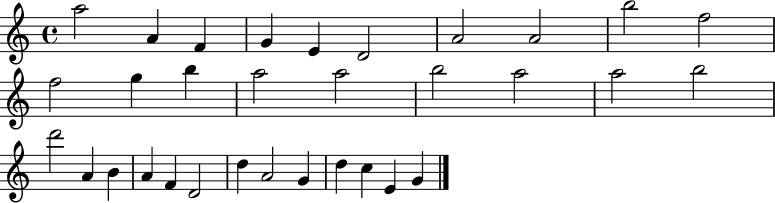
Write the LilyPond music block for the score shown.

{
  \clef treble
  \time 4/4
  \defaultTimeSignature
  \key c \major
  a''2 a'4 f'4 | g'4 e'4 d'2 | a'2 a'2 | b''2 f''2 | \break f''2 g''4 b''4 | a''2 a''2 | b''2 a''2 | a''2 b''2 | \break d'''2 a'4 b'4 | a'4 f'4 d'2 | d''4 a'2 g'4 | d''4 c''4 e'4 g'4 | \break \bar "|."
}